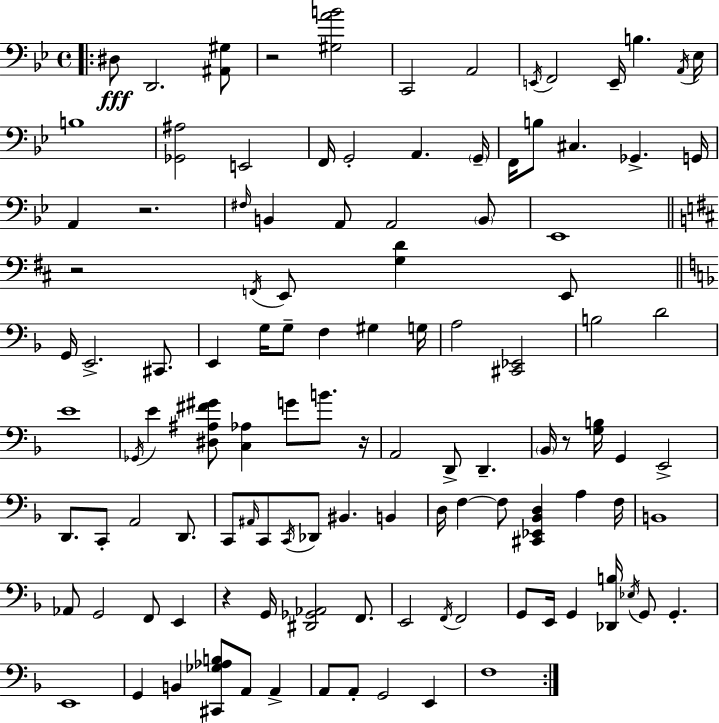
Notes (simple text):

D#3/e D2/h. [A#2,G#3]/e R/h [G#3,A4,B4]/h C2/h A2/h {E2/s} F2/h E2/s B3/q. {A2/s} Eb3/s B3/w [Gb2,A#3]/h E2/h F2/s G2/h A2/q. G2/s F2/s B3/e C#3/q. Gb2/q. G2/s A2/q R/h. {F#3/s} B2/q A2/e A2/h B2/e Eb2/w R/h {F2/s} E2/e [G3,D4]/q E2/e G2/s E2/h. C#2/e. E2/q G3/s G3/e F3/q G#3/q G3/s A3/h [C#2,Eb2]/h B3/h D4/h E4/w {Gb2/s} E4/q [D#3,A#3,F#4,G#4]/e [C3,Ab3]/q G4/e B4/e. R/s A2/h D2/e D2/q. Bb2/s R/e [G3,B3]/s G2/q E2/h D2/e. C2/e A2/h D2/e. C2/e {A#2/s} C2/e {C2/s} Db2/e B#2/q. B2/q D3/s F3/q F3/e [C#2,Eb2,Bb2,D3]/q A3/q F3/s B2/w Ab2/e G2/h F2/e E2/q R/q G2/s [D#2,Gb2,Ab2]/h F2/e. E2/h {F2/s} F2/h G2/e E2/s G2/q [Db2,B3]/s {Eb3/s} G2/e G2/q. E2/w G2/q B2/q [C#2,Gb3,Ab3,B3]/e A2/e A2/q A2/e A2/e G2/h E2/q F3/w